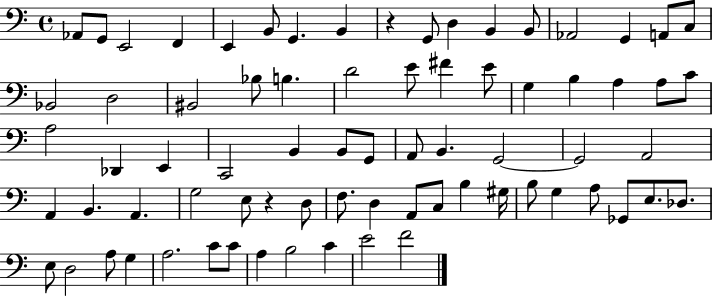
Ab2/e G2/e E2/h F2/q E2/q B2/e G2/q. B2/q R/q G2/e D3/q B2/q B2/e Ab2/h G2/q A2/e C3/e Bb2/h D3/h B#2/h Bb3/e B3/q. D4/h E4/e F#4/q E4/e G3/q B3/q A3/q A3/e C4/e A3/h Db2/q E2/q C2/h B2/q B2/e G2/e A2/e B2/q. G2/h G2/h A2/h A2/q B2/q. A2/q. G3/h E3/e R/q D3/e F3/e. D3/q A2/e C3/e B3/q G#3/s B3/e G3/q A3/e Gb2/e E3/e. Db3/e. E3/e D3/h A3/e G3/q A3/h. C4/e C4/e A3/q B3/h C4/q E4/h F4/h